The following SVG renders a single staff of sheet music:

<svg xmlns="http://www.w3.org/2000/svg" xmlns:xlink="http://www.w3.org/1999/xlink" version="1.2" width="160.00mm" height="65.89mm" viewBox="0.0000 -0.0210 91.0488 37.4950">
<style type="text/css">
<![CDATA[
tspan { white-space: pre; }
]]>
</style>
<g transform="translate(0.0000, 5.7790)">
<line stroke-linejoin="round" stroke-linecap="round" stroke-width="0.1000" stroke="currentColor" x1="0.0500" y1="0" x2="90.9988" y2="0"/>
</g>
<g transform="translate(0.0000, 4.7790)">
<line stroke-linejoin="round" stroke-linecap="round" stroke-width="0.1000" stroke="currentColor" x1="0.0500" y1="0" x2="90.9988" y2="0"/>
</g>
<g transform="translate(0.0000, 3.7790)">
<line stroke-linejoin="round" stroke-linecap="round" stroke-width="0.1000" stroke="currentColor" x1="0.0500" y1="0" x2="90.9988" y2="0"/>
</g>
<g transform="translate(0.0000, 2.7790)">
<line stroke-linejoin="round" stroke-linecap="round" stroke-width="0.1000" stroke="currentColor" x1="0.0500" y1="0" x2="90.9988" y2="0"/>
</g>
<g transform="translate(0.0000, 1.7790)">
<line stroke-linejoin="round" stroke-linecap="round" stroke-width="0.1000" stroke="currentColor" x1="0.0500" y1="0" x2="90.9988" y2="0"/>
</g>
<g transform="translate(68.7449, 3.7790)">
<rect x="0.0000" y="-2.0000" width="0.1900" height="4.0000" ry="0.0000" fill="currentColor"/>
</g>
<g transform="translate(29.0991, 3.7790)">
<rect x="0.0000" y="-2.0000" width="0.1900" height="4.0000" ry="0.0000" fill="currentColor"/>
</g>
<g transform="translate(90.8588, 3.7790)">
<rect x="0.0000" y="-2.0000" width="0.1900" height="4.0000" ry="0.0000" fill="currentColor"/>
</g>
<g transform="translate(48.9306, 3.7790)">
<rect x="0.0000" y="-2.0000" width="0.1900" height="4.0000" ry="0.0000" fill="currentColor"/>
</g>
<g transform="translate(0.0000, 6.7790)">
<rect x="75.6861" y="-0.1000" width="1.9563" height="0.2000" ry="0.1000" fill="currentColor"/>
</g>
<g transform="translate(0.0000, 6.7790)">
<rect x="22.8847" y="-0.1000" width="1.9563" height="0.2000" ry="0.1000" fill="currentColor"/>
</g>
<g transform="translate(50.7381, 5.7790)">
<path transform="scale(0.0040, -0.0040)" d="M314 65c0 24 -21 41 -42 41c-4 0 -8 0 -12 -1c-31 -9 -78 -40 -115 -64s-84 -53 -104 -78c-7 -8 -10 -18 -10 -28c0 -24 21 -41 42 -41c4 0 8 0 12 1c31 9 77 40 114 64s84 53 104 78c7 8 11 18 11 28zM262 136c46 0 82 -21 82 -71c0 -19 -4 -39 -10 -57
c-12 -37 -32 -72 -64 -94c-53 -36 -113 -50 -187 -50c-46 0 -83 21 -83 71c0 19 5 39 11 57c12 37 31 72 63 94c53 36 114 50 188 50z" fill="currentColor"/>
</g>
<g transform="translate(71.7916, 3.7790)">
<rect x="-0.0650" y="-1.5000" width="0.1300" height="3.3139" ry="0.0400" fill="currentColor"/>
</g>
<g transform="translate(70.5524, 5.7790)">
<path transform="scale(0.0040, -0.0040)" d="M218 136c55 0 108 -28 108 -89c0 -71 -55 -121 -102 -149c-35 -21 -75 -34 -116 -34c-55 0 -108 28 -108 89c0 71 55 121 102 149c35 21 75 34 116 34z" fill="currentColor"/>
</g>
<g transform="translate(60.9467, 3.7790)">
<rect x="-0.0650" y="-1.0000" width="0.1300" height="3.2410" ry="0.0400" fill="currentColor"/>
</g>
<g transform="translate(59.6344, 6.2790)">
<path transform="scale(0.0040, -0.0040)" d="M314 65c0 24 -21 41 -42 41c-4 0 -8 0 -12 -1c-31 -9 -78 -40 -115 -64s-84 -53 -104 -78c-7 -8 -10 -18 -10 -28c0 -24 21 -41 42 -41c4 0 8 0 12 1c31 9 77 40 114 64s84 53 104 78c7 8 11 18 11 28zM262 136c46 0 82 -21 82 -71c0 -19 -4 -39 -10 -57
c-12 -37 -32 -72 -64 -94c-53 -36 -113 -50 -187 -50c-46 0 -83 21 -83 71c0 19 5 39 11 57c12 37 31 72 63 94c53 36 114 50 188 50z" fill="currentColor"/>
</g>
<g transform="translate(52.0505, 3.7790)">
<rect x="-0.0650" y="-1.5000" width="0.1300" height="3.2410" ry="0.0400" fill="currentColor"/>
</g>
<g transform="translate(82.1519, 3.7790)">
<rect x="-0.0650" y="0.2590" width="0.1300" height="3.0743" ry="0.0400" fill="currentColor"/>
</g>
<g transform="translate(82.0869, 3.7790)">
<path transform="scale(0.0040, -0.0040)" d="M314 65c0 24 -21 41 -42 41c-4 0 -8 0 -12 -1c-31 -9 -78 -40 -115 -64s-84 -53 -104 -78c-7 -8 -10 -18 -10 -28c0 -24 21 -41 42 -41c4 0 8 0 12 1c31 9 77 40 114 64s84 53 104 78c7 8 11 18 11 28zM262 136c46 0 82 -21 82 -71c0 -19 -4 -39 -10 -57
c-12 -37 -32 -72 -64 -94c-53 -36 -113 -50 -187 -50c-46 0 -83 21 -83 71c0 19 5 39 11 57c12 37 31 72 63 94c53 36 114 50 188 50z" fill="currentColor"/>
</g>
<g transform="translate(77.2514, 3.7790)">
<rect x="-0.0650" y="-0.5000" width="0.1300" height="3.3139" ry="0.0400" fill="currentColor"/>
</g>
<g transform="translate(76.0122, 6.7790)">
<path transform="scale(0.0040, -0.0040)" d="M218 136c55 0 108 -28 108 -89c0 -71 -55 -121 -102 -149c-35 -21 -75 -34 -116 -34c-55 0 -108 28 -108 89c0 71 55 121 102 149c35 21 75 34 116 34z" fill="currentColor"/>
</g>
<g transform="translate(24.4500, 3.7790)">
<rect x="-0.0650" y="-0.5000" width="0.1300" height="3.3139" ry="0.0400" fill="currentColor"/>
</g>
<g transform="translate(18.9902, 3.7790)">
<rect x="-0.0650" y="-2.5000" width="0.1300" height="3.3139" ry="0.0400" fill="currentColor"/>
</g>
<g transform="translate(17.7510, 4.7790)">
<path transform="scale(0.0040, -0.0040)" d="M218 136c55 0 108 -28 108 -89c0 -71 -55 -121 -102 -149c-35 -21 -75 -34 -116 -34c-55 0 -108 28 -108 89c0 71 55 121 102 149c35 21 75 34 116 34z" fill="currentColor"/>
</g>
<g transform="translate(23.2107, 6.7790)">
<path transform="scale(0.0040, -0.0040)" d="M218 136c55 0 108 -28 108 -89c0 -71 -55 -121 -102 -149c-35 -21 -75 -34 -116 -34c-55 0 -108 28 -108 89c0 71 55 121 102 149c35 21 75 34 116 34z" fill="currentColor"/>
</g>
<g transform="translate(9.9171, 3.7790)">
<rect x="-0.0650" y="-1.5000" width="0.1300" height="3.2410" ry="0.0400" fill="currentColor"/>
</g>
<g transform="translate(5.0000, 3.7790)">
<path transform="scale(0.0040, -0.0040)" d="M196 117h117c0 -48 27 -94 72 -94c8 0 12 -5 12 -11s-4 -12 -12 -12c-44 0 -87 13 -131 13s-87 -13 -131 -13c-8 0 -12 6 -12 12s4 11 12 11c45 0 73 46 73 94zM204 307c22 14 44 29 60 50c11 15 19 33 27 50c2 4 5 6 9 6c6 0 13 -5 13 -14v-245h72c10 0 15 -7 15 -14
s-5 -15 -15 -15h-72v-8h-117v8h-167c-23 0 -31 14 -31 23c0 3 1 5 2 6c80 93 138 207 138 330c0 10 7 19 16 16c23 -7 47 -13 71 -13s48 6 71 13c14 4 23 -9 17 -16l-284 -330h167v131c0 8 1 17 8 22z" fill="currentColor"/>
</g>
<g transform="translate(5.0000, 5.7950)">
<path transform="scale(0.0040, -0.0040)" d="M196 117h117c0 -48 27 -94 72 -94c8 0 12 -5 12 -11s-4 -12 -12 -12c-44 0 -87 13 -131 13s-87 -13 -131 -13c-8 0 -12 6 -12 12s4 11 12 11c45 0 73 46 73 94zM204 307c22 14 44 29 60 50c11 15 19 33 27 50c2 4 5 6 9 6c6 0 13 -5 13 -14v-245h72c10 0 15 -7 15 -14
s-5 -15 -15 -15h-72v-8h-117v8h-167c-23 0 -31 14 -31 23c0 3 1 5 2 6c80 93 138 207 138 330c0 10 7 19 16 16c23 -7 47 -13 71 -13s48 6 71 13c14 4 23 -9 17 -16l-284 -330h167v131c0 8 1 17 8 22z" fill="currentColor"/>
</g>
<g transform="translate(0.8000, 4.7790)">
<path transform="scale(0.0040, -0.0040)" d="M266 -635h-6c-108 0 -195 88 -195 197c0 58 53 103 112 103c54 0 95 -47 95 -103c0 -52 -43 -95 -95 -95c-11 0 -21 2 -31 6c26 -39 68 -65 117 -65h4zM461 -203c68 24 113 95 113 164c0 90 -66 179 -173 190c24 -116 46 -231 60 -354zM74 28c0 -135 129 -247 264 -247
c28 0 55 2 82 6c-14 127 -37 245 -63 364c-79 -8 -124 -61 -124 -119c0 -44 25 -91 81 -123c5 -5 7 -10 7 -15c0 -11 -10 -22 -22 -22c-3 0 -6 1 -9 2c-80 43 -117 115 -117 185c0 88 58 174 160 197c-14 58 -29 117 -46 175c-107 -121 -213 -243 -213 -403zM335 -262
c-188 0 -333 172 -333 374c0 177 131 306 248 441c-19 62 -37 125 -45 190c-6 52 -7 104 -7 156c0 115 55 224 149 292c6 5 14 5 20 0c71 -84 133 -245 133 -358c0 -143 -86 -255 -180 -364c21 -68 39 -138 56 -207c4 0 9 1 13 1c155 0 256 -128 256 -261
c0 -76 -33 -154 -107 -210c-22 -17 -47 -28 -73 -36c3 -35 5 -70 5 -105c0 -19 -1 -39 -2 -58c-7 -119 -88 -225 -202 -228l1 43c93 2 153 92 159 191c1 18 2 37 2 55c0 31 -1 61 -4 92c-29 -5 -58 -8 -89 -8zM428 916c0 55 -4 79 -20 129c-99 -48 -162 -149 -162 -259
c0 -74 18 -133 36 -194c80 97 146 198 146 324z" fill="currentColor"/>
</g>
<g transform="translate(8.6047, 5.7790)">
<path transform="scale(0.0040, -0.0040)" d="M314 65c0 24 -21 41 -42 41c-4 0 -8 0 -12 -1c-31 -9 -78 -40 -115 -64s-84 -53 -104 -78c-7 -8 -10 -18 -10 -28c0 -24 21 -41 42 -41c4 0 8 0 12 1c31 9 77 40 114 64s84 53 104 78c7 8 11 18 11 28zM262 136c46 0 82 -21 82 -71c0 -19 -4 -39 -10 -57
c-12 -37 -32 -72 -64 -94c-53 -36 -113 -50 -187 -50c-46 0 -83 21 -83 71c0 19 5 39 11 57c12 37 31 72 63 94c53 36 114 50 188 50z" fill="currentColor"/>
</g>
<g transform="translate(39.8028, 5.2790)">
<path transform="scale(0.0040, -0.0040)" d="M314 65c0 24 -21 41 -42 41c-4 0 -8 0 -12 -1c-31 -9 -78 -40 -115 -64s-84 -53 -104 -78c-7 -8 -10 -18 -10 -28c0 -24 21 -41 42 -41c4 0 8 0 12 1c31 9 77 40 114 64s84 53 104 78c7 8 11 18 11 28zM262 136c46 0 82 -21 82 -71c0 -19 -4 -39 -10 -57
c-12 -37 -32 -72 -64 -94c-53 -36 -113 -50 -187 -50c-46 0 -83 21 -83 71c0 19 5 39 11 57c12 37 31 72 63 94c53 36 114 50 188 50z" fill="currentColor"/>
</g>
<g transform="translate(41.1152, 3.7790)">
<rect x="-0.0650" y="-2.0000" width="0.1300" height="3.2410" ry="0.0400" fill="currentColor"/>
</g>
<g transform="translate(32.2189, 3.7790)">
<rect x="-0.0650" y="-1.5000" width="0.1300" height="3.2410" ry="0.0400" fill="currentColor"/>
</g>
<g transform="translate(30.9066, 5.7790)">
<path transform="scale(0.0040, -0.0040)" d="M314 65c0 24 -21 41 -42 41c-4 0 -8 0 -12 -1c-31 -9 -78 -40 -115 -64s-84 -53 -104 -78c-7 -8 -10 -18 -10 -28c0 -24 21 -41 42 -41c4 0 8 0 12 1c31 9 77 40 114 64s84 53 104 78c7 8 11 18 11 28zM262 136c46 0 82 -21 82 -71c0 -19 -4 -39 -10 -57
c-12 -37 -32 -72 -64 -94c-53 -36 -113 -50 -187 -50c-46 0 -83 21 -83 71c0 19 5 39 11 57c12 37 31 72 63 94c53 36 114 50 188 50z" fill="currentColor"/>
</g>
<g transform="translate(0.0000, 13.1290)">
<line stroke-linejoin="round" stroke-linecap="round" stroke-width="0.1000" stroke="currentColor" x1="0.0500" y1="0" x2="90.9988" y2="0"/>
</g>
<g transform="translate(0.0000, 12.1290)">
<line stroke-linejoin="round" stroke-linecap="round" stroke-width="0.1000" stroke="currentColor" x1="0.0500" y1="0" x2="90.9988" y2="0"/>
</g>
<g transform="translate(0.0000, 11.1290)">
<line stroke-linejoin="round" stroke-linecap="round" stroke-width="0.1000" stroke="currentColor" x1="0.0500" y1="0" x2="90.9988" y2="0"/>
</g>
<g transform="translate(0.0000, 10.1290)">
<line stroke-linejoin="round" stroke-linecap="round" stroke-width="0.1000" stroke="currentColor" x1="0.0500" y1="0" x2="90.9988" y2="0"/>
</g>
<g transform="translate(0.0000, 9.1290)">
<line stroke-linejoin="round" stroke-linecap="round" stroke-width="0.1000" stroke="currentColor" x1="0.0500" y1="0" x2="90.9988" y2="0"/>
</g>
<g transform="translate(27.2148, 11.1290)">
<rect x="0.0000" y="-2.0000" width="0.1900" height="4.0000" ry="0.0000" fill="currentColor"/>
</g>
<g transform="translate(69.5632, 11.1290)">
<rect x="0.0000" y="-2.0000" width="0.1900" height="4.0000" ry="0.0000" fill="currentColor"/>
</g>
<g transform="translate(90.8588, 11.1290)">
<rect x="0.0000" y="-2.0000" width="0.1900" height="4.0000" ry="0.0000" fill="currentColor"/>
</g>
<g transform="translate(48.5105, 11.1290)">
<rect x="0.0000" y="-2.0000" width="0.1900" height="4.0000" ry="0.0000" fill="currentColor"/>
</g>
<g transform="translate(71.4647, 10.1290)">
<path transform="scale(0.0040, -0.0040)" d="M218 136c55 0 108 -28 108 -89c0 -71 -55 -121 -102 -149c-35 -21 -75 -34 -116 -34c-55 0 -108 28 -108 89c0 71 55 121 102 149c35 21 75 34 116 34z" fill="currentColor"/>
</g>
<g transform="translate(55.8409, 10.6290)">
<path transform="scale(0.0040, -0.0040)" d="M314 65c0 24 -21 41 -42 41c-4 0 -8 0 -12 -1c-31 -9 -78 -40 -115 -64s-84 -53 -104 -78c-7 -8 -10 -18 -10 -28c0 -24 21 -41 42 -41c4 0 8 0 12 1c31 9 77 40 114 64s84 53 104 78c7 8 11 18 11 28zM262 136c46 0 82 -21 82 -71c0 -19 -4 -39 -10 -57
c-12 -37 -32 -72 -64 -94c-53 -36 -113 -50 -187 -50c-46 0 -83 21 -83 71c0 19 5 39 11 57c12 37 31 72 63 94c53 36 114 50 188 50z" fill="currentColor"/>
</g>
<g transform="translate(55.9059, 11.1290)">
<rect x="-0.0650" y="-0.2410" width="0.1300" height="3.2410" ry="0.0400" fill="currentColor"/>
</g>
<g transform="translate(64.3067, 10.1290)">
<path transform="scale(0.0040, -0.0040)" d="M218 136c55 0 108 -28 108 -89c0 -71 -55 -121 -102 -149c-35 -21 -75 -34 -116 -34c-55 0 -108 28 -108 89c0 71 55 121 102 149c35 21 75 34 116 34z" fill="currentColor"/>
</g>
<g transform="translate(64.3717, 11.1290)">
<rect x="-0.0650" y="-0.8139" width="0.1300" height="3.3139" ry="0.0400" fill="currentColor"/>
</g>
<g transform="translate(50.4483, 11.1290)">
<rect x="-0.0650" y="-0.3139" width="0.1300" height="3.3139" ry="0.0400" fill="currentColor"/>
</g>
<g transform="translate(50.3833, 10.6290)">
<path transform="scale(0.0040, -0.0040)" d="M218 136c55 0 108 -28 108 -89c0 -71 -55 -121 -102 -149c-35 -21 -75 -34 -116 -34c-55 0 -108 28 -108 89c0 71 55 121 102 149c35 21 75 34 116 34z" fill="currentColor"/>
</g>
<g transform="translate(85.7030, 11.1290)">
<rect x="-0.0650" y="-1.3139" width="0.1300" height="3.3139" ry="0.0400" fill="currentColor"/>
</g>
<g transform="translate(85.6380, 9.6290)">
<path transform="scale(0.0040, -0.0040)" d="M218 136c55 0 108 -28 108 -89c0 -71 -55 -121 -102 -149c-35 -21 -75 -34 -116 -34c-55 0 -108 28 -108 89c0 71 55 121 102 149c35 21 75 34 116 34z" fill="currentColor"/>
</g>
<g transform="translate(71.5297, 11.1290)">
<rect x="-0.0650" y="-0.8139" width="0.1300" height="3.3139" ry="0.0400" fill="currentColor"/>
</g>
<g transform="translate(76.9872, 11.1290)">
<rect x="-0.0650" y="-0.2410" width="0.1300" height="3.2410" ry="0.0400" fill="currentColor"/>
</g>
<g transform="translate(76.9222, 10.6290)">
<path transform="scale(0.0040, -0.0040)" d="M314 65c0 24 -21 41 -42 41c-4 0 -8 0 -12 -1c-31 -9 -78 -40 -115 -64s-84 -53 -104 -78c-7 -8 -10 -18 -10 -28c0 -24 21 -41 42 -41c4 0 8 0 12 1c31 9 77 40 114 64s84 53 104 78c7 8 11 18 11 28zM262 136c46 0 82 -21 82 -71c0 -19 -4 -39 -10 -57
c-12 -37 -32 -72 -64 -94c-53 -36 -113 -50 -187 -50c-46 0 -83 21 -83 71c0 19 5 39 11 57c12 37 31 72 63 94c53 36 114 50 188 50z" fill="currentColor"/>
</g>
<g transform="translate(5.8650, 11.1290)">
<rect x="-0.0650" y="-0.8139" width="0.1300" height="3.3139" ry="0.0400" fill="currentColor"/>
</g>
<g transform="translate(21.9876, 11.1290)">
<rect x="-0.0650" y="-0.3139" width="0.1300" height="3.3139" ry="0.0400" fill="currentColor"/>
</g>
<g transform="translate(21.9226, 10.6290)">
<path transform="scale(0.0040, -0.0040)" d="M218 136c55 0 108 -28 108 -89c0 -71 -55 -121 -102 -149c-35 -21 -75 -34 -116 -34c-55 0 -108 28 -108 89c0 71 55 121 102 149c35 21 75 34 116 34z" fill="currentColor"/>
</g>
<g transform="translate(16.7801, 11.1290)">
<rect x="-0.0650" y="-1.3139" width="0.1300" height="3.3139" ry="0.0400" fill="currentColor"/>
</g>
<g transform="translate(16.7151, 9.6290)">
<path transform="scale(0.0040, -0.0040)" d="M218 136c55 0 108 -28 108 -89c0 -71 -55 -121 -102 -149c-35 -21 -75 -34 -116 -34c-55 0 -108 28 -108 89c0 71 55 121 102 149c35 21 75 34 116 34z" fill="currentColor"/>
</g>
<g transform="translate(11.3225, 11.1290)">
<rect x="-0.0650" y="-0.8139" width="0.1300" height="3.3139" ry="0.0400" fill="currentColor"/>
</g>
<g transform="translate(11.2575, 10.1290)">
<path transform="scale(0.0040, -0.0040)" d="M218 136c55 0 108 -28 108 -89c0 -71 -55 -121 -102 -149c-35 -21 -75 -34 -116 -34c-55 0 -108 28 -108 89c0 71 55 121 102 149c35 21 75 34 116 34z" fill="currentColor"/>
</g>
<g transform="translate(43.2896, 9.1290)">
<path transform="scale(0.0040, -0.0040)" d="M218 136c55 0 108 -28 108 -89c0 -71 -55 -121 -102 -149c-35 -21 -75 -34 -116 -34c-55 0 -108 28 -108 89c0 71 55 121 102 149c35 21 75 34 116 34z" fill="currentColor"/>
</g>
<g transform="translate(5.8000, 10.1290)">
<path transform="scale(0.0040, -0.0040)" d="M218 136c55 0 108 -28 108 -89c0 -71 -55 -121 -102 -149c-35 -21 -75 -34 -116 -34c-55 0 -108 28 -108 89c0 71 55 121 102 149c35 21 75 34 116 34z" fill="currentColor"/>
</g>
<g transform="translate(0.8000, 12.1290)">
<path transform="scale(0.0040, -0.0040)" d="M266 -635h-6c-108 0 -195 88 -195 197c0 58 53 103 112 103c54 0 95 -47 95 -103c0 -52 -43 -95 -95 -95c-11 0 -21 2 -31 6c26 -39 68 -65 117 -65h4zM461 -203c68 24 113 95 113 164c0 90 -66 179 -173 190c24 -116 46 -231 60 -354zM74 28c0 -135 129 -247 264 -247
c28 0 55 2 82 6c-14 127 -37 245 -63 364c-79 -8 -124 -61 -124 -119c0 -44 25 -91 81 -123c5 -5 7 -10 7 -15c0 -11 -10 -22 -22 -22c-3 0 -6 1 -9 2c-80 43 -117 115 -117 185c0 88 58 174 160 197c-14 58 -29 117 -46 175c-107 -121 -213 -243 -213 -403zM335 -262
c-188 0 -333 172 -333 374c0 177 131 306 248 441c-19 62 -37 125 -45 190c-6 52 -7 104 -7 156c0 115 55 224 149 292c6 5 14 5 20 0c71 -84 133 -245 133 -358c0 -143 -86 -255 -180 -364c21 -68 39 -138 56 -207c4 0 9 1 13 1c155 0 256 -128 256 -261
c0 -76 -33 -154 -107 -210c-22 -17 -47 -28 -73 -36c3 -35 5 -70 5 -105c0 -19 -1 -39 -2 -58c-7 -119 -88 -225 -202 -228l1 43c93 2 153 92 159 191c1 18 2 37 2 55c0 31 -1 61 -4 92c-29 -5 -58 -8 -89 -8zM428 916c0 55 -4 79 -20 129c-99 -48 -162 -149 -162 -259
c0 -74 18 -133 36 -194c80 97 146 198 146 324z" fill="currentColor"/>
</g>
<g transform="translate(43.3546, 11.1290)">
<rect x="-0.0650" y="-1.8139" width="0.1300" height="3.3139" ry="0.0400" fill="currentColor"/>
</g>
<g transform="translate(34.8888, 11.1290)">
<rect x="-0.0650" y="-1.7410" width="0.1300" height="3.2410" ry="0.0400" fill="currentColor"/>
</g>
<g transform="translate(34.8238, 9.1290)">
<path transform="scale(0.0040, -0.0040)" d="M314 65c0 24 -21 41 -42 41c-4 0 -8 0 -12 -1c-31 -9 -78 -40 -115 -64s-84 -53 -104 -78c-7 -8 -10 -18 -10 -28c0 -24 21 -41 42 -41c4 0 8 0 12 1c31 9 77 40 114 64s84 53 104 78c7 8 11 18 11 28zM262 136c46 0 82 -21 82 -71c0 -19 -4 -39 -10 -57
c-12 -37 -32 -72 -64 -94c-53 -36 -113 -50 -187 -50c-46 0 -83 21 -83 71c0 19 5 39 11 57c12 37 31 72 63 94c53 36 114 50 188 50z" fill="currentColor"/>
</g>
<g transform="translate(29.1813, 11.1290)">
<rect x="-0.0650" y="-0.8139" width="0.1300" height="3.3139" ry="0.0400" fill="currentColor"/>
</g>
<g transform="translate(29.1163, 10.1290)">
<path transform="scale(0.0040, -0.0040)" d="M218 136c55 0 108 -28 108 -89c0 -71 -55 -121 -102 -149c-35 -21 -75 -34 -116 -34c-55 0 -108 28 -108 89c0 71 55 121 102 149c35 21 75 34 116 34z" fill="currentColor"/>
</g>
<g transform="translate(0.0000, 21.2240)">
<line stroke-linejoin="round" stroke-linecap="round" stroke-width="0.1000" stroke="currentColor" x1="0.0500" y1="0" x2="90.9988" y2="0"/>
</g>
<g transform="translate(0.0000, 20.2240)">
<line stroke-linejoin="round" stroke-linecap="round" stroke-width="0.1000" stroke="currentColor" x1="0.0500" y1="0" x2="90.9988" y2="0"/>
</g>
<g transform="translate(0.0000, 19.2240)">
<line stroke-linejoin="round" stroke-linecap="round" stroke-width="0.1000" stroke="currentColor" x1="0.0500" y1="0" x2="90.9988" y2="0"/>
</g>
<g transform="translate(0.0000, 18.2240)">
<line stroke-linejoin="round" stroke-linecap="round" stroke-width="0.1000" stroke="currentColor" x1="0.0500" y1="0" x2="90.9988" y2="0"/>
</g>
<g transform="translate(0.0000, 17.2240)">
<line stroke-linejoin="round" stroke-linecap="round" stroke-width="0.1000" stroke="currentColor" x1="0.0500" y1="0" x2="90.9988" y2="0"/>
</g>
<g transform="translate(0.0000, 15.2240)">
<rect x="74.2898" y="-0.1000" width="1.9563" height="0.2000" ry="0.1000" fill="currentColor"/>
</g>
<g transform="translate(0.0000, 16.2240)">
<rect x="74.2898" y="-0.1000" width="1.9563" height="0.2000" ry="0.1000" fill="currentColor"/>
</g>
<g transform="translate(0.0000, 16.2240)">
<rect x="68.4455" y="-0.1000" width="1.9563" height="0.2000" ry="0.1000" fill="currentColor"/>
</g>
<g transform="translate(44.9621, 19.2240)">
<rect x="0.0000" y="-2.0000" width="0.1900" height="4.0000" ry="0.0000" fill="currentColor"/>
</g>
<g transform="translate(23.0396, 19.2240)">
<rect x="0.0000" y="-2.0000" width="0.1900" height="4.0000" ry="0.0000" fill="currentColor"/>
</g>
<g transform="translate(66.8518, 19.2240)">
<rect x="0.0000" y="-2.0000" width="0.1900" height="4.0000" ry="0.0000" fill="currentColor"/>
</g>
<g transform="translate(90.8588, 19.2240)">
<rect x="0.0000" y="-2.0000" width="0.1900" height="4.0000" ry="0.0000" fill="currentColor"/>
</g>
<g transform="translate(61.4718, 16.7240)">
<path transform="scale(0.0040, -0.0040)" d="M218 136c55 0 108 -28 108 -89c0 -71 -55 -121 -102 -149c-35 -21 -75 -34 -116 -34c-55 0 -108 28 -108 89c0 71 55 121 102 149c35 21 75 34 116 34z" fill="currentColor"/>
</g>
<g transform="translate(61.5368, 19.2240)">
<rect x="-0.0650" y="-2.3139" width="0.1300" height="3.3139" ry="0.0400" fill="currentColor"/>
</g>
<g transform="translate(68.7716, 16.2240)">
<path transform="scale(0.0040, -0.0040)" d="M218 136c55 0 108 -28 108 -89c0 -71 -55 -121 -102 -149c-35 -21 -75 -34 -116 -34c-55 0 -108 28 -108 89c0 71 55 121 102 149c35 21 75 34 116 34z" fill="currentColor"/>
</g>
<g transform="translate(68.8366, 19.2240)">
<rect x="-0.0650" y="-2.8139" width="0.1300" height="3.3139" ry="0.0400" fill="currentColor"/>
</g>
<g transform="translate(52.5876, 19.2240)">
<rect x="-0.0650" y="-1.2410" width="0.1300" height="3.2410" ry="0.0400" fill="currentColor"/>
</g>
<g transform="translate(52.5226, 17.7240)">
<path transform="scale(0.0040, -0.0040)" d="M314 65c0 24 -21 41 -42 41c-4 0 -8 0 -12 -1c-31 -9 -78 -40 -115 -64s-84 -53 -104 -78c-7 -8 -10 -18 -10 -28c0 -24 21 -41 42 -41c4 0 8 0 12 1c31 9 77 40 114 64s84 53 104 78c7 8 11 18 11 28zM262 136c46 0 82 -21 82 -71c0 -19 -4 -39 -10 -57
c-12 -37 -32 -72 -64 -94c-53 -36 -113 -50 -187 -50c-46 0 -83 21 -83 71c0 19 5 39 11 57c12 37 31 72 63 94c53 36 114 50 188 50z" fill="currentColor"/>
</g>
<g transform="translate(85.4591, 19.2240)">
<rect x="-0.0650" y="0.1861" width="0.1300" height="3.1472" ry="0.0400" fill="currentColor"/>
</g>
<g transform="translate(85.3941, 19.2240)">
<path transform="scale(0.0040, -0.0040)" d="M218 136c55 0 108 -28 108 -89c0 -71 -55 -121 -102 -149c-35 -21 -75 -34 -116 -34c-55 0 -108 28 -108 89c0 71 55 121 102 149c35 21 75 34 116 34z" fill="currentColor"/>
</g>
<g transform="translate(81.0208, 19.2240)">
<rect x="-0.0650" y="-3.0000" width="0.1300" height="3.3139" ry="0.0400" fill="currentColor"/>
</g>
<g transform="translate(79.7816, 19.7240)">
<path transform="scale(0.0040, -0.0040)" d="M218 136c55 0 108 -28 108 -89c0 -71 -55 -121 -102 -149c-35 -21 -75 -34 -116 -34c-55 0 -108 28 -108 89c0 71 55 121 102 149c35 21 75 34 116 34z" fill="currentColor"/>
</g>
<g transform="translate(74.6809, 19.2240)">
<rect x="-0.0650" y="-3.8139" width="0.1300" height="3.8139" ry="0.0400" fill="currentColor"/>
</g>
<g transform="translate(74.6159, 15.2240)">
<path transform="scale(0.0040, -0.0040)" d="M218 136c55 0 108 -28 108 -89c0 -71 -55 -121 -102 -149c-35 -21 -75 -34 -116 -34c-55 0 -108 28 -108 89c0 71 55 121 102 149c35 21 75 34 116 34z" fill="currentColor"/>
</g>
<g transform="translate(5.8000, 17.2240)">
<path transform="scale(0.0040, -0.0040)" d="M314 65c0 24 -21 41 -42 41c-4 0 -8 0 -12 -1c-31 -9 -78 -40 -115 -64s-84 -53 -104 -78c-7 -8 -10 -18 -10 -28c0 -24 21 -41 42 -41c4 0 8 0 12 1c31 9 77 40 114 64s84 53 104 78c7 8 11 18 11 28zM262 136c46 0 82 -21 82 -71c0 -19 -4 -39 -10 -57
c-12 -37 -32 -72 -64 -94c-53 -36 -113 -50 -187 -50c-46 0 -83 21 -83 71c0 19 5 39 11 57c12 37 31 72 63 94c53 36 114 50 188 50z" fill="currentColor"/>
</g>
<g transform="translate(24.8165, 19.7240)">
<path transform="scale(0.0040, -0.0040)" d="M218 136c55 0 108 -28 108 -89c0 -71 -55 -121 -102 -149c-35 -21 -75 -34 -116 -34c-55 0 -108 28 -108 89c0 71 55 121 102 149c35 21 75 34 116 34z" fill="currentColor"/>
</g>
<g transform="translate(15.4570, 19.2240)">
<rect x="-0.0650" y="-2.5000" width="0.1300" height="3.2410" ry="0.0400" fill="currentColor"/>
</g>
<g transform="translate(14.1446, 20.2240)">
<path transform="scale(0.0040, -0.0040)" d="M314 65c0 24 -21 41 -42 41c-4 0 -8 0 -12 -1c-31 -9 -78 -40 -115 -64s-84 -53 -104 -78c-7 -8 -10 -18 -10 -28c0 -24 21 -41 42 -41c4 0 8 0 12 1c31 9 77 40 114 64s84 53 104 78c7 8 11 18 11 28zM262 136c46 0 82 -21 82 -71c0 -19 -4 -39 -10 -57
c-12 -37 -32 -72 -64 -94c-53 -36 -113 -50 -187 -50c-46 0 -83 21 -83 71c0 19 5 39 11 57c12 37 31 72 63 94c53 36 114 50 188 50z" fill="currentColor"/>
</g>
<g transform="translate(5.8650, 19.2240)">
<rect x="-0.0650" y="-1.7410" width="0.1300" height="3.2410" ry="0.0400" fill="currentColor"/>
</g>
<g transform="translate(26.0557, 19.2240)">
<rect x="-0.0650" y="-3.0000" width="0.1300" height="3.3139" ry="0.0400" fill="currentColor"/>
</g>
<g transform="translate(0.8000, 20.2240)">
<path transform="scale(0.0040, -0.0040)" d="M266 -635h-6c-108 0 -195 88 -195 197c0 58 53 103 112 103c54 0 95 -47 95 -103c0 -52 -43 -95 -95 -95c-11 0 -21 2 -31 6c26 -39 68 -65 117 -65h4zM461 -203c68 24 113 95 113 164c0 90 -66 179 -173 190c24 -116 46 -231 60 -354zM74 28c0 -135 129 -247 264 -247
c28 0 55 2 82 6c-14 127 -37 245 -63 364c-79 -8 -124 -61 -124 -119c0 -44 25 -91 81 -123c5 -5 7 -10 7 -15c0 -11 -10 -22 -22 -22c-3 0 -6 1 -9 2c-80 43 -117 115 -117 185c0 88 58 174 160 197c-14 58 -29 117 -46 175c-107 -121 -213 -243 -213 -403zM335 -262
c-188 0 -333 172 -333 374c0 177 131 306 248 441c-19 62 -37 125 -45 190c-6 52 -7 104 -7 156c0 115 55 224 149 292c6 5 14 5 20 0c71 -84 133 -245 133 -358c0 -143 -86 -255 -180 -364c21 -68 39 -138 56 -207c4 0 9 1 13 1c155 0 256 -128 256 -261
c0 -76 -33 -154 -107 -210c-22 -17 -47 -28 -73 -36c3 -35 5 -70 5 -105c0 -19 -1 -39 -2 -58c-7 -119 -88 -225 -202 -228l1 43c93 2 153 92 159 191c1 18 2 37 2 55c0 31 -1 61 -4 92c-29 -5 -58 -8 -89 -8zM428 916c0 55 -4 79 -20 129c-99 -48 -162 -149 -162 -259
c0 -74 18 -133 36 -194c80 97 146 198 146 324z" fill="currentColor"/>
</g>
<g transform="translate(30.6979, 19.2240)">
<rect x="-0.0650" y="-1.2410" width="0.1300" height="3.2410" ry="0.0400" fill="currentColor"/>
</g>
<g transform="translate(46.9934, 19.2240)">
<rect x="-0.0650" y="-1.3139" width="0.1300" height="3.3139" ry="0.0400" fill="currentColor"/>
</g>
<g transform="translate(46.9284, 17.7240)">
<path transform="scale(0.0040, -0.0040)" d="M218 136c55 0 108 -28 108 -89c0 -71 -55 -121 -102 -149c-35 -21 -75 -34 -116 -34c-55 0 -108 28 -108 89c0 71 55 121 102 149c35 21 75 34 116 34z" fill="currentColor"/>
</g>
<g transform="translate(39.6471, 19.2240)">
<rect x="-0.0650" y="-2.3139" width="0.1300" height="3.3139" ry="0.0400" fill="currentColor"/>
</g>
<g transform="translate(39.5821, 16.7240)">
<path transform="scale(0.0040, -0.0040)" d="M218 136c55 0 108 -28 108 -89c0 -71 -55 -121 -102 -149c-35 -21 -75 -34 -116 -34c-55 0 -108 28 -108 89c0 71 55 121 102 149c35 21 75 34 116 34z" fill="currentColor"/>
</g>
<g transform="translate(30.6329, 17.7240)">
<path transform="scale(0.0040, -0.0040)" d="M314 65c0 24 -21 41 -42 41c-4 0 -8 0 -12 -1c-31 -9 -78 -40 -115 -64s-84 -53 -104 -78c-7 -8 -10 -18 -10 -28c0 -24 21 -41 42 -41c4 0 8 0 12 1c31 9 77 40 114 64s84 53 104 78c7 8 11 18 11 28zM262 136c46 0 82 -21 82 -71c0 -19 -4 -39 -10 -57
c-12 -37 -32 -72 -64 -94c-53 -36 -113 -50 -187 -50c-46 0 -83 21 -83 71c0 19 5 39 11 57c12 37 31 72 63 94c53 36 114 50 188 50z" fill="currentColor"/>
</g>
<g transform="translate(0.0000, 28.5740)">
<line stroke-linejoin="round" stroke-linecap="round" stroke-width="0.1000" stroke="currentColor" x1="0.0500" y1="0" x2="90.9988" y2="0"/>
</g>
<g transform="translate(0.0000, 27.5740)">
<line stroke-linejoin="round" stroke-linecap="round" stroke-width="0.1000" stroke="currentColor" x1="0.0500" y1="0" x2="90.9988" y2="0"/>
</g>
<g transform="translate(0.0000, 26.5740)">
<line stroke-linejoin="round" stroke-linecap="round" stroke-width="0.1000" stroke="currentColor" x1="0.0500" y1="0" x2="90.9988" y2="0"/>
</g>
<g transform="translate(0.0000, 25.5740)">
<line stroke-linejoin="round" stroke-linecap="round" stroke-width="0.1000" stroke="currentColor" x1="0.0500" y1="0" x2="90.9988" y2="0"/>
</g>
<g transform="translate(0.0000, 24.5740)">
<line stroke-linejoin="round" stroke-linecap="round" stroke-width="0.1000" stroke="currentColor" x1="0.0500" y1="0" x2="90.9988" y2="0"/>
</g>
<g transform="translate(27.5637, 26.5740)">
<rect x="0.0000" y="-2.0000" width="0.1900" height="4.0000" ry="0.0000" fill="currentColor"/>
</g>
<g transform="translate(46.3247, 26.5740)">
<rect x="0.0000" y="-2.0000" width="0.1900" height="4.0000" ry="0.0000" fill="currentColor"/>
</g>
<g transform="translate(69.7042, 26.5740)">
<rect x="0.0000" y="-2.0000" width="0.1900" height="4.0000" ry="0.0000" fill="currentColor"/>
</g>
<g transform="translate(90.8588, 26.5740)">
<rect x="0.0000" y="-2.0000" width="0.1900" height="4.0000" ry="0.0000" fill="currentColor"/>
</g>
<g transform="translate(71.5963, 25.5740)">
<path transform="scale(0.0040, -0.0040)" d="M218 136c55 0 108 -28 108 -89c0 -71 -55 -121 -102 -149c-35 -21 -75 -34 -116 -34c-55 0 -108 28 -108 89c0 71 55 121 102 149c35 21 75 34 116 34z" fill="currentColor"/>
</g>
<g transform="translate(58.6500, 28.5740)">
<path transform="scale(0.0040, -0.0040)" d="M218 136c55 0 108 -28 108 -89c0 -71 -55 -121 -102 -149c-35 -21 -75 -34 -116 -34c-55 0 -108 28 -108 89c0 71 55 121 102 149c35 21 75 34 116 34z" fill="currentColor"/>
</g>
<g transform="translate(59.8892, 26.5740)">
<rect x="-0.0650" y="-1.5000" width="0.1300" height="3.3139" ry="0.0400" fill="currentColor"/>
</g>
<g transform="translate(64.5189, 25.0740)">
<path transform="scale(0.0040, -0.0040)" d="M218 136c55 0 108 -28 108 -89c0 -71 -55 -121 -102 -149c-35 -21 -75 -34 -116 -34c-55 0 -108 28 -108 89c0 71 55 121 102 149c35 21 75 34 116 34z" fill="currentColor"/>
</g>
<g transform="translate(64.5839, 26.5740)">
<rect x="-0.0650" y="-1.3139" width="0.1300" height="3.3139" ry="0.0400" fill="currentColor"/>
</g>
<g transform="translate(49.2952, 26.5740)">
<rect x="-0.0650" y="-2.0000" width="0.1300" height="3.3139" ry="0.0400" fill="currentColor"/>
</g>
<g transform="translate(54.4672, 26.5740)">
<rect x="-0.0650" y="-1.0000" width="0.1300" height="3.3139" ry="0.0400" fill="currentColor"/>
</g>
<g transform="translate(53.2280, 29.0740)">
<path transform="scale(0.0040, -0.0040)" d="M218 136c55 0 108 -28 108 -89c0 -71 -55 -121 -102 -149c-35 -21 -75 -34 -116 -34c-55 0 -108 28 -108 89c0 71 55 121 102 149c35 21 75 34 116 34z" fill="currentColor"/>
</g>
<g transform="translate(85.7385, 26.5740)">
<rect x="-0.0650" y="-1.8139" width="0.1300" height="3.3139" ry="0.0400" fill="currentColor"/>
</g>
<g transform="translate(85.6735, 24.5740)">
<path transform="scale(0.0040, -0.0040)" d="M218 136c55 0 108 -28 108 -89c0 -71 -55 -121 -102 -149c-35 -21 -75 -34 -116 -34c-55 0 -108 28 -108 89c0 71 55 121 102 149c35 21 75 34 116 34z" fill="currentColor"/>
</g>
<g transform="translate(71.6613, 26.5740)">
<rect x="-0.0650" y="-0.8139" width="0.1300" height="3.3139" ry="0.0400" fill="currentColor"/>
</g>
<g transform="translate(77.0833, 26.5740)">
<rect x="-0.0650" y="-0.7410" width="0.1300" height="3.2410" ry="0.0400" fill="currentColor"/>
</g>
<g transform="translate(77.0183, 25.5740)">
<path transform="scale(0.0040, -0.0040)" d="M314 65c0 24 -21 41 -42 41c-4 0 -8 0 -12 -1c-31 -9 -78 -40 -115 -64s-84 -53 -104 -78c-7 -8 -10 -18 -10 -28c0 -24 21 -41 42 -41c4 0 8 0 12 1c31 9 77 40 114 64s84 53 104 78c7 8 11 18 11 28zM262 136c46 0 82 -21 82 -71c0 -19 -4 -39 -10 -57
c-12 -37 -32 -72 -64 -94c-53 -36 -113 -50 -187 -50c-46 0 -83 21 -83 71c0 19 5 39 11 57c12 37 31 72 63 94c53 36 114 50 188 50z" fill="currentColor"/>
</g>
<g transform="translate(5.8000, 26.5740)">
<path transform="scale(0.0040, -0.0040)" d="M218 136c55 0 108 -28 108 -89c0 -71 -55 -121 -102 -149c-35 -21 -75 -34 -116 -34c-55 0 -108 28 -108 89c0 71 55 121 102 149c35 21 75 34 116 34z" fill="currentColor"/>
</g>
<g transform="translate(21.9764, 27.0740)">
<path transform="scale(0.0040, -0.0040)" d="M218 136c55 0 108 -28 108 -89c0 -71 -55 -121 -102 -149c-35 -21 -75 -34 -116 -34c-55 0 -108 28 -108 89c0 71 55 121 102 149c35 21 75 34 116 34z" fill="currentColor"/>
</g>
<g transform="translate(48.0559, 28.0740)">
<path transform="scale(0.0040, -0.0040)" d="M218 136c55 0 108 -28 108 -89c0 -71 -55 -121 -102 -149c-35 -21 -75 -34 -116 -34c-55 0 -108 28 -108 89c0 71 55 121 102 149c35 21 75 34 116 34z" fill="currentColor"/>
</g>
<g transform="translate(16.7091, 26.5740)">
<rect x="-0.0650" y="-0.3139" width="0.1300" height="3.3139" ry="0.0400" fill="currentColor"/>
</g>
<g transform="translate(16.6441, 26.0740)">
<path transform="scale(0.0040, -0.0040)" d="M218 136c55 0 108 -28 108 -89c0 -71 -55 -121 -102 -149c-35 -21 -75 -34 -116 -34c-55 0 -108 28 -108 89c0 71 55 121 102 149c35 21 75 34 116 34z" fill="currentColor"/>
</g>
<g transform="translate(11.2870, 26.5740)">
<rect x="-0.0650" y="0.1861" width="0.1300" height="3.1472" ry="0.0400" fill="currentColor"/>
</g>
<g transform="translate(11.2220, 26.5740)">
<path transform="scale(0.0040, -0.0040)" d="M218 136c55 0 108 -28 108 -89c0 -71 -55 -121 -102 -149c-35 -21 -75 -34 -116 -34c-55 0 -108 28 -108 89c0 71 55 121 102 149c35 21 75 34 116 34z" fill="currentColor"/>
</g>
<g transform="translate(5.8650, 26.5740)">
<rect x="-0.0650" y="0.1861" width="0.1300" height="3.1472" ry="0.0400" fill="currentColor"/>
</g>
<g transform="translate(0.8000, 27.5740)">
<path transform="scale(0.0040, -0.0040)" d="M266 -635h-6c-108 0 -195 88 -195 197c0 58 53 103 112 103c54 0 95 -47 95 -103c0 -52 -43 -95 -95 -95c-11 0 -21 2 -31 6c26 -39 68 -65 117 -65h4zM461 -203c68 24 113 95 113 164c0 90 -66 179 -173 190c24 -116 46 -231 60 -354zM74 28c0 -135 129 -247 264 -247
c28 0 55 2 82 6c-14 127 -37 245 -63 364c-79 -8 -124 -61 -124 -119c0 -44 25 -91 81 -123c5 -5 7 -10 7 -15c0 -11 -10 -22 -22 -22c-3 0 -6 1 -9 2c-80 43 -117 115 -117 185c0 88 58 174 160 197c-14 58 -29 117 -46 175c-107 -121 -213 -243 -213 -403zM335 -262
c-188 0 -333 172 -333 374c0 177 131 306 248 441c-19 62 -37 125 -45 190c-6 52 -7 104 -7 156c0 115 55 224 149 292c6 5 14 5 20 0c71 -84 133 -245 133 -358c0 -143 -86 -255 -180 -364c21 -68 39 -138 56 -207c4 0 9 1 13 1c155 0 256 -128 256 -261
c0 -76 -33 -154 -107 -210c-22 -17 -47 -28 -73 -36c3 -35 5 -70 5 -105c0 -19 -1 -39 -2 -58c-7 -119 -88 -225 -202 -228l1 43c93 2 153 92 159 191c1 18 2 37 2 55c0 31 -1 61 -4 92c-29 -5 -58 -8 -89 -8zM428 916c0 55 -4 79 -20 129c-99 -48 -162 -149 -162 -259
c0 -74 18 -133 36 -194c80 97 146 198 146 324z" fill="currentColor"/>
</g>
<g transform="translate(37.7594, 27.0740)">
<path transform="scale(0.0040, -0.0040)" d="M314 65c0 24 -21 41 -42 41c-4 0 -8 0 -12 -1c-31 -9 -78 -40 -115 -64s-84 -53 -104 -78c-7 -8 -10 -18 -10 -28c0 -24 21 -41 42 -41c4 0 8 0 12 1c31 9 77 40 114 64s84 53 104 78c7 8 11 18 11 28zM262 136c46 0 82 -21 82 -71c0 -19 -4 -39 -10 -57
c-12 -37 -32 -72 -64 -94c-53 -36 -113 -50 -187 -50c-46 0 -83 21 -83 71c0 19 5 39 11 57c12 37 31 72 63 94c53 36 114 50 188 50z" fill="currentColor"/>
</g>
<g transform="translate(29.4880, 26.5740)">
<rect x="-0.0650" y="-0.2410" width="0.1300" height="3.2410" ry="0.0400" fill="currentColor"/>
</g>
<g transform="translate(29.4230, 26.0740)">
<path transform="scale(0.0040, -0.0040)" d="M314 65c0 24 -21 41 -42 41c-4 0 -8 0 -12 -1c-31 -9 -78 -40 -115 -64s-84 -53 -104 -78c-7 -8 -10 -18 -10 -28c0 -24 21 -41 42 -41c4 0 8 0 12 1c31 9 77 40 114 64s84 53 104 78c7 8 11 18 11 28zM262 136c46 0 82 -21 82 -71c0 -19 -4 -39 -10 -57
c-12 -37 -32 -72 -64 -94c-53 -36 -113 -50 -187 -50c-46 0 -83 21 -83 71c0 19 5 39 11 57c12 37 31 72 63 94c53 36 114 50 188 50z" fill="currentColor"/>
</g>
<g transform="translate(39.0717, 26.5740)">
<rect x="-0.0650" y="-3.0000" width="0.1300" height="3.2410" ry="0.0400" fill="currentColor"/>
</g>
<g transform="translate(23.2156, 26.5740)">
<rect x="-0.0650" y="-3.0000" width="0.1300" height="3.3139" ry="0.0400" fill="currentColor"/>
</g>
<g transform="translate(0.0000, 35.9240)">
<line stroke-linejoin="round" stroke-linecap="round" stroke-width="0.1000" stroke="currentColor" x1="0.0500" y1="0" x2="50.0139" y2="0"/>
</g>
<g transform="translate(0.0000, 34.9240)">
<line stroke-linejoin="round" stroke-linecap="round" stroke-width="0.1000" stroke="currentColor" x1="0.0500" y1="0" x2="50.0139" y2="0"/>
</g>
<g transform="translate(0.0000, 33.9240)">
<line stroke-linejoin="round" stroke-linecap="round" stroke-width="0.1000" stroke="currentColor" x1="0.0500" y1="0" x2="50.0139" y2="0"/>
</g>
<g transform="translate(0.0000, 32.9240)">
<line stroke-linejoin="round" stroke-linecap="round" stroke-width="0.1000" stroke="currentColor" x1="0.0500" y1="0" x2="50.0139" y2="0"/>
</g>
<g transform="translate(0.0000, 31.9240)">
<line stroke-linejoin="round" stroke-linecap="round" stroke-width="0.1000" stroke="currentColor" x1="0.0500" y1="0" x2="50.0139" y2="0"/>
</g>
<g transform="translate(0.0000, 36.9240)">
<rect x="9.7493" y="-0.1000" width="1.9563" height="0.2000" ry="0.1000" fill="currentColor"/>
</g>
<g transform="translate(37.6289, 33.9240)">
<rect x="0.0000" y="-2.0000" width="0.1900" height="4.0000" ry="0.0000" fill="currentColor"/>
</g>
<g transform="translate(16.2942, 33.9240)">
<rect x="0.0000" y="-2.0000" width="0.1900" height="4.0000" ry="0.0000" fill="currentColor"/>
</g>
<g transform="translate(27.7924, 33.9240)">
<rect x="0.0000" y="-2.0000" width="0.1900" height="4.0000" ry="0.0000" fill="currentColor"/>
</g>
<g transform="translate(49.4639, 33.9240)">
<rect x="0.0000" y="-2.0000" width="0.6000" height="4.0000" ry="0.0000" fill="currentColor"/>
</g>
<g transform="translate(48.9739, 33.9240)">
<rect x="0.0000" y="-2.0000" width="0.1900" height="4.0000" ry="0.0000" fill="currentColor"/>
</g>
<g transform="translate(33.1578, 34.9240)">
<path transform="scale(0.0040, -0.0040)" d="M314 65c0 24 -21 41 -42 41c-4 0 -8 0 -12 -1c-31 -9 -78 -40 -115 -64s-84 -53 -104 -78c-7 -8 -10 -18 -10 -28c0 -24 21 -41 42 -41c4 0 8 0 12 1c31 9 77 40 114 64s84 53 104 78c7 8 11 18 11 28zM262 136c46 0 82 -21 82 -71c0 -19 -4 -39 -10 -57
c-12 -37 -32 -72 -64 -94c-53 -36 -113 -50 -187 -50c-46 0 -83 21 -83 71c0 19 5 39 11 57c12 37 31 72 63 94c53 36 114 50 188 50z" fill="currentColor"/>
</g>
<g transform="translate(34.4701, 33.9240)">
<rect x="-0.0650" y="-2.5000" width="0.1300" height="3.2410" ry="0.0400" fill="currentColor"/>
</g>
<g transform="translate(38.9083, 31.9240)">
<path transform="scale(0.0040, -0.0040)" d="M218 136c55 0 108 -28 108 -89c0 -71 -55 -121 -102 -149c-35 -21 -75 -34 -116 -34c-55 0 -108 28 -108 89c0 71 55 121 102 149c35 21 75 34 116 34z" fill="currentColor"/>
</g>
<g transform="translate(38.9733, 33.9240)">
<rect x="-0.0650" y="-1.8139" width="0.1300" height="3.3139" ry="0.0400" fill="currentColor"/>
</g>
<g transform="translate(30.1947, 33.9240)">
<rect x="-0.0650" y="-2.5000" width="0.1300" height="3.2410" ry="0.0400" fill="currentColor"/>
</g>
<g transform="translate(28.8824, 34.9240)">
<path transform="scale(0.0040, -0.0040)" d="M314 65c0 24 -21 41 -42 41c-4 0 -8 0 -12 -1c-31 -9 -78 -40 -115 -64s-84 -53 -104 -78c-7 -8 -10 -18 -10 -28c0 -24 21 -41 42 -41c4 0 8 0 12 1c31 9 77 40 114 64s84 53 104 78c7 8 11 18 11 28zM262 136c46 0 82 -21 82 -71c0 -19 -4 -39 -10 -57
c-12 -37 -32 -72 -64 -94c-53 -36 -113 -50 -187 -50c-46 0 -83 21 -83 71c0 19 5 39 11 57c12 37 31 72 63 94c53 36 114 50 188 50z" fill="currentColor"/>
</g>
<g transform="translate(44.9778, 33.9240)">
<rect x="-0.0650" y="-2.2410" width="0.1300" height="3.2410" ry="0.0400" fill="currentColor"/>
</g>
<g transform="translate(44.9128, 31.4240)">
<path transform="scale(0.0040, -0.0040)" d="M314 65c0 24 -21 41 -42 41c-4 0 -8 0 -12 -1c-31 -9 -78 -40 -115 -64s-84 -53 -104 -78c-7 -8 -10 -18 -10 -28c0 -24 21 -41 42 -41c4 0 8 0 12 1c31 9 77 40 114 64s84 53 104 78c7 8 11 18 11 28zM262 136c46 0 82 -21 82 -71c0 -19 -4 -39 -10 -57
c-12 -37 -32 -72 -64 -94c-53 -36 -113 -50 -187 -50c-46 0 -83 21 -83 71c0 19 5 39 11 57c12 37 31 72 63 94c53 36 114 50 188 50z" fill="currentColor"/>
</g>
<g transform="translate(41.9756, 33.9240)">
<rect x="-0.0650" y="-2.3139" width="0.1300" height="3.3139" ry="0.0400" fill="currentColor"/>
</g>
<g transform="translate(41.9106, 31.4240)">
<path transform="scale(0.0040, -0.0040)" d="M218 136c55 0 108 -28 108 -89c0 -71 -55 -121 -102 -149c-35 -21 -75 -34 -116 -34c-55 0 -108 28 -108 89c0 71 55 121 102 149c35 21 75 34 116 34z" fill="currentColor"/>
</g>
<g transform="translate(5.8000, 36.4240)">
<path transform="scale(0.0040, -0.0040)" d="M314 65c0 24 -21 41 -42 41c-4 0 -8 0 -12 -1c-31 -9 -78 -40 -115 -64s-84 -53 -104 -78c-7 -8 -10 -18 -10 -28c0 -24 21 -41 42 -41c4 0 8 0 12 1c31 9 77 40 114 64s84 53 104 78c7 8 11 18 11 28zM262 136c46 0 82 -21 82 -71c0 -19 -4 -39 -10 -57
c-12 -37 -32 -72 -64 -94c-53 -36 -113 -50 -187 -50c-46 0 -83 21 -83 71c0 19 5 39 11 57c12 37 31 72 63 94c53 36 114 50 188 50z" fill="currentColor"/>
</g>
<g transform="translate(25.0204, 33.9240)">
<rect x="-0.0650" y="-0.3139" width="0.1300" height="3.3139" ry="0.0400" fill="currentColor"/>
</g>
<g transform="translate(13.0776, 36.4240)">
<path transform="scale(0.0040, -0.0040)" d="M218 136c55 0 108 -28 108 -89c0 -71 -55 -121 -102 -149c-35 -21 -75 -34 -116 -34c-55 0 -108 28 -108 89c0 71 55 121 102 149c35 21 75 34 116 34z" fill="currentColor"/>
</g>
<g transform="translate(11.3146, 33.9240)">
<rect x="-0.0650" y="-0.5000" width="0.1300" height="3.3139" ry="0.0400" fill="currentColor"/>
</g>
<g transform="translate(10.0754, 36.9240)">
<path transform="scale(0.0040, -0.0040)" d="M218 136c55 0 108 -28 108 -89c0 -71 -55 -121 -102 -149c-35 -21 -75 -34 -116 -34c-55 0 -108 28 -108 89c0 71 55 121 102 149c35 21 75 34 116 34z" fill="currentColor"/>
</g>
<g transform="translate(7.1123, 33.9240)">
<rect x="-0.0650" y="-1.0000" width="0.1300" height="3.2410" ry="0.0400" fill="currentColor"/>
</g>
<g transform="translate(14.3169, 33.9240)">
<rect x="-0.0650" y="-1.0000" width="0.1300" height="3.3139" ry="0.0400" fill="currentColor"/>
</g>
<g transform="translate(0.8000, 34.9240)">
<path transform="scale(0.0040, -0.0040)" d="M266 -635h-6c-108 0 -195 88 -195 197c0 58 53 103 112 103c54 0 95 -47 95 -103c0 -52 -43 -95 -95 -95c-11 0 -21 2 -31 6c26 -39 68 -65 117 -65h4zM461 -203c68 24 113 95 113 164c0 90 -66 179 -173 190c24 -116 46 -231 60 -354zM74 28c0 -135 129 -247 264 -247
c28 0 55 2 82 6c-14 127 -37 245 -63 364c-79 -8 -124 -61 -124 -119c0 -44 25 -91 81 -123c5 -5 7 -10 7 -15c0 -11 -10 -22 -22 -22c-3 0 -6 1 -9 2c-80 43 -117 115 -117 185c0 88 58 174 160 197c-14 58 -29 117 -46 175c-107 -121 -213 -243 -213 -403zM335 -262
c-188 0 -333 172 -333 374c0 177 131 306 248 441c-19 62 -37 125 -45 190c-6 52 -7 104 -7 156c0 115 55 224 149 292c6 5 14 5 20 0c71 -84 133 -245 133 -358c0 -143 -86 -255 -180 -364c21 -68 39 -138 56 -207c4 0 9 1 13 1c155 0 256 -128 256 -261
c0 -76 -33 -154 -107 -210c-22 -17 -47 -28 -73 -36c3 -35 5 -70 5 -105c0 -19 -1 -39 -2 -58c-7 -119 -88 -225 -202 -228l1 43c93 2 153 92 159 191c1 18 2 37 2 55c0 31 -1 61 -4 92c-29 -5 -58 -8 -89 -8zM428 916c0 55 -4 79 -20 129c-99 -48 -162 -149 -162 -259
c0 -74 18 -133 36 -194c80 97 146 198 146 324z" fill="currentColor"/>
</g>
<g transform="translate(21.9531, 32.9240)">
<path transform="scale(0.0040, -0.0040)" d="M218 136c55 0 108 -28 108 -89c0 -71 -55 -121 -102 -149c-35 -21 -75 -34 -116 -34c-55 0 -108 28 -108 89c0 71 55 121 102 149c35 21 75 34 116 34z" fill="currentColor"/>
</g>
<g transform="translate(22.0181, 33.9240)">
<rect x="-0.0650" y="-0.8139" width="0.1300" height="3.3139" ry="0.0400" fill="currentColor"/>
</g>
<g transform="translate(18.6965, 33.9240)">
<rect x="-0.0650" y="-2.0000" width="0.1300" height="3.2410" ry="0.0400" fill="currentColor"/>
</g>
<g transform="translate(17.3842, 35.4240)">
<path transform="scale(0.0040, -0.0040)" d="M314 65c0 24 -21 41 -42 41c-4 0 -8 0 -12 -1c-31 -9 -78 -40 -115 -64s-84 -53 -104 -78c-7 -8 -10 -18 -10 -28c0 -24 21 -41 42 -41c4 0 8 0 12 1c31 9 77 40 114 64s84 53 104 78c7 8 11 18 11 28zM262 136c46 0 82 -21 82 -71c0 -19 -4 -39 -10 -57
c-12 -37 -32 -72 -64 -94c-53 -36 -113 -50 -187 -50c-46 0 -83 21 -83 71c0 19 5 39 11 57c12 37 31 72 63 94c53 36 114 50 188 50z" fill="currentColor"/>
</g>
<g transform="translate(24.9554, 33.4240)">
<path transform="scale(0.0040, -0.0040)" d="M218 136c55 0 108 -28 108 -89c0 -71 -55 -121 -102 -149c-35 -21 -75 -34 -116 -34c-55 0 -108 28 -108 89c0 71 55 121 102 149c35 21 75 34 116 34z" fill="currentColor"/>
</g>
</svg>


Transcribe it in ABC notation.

X:1
T:
M:4/4
L:1/8
K:C
E4 G2 C2 | E4 F4 | E4 D4 | E2 C2 B4 |
d2 d2 e2 c2 | d2 f4 f2 | c2 c4 d2 | d2 c4 e2 |
f4 G4 | A2 e4 g2 | e2 e4 g2 | a2 c'2 A2 B2 |
B2 B2 c2 A2 | c4 A4 | F2 D2 E2 e2 | d2 d4 f2 |
D4 C2 D2 | F4 d2 c2 | G4 G4 | f2 g2 g4 |]